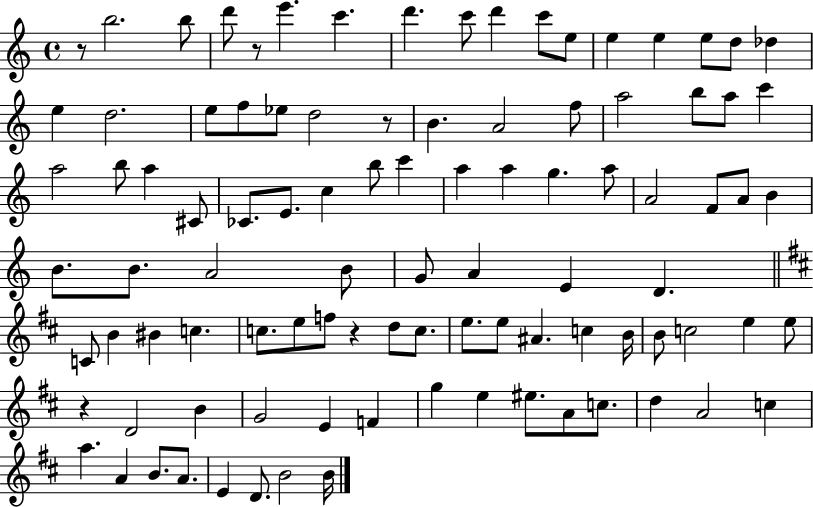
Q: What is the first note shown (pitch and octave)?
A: B5